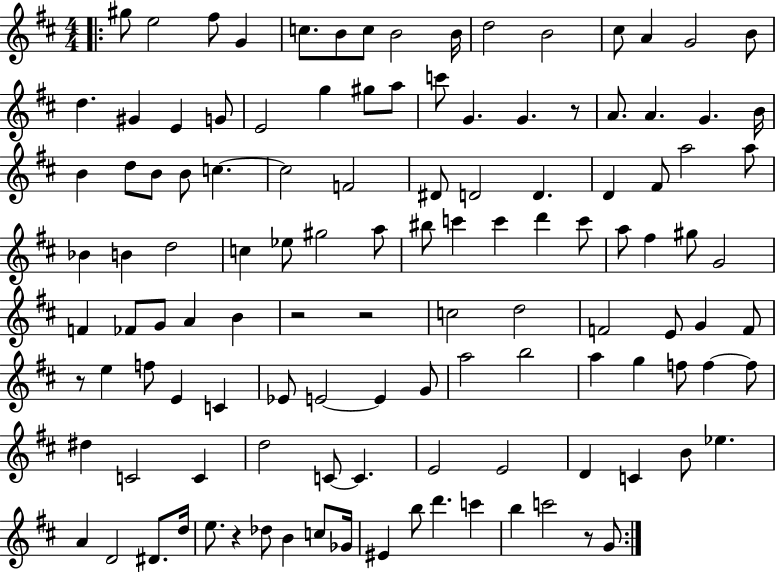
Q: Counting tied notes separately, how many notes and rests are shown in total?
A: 120